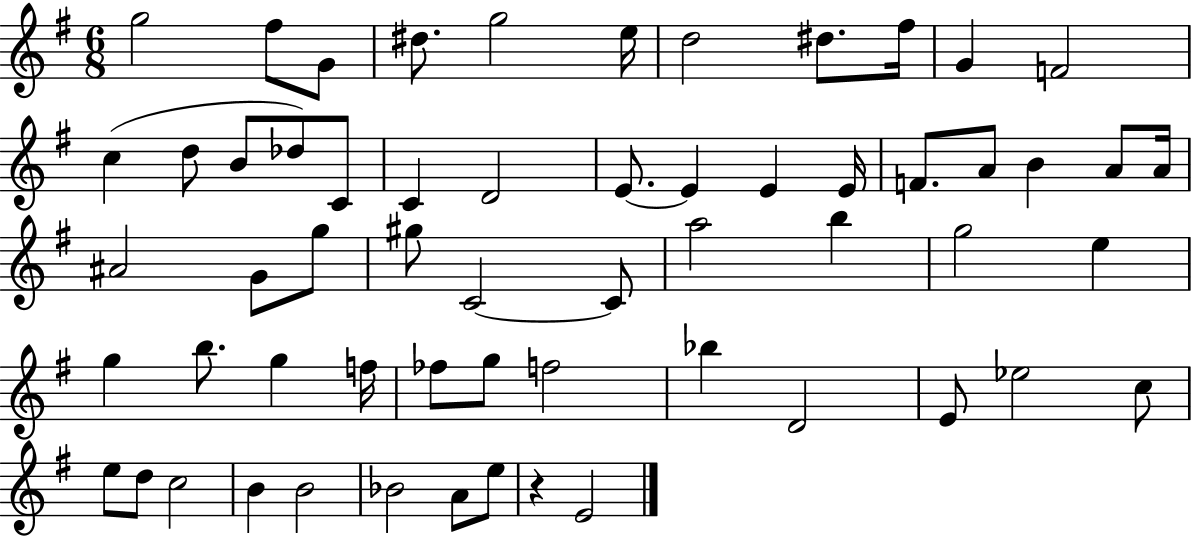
X:1
T:
M:6/8
L:1/8
K:G
g4 f G | ^d3/2 g4 e/2 | d4 ^d3/2 f/2 | G2 =F4 |
(c2 d B _d) C | C2 D4 | E3/2- E2 E2 E/2 | =F3/2 A B2 A A/2 |
^A4 G g | ^g C4- C | a4 b2 | g4 e2 |
g2 b3/2 g2 =f/2 | _f g =f4 | _b2 D4 | E _e4 c |
e d c4 | B2 B4 | _B4 A e | z2 E4 |]